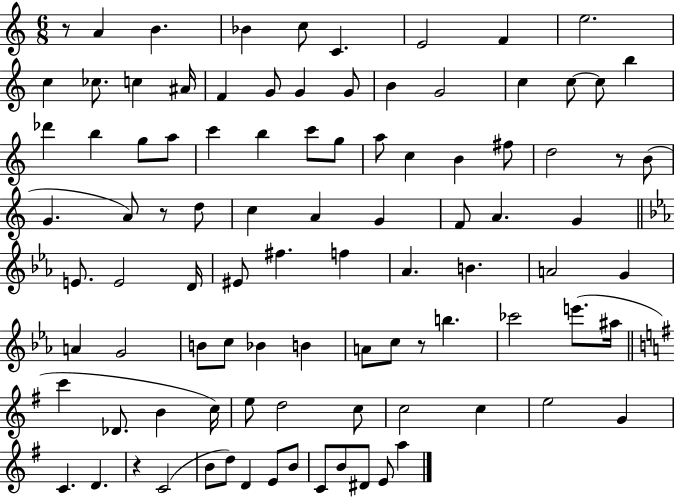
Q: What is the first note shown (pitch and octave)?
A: A4